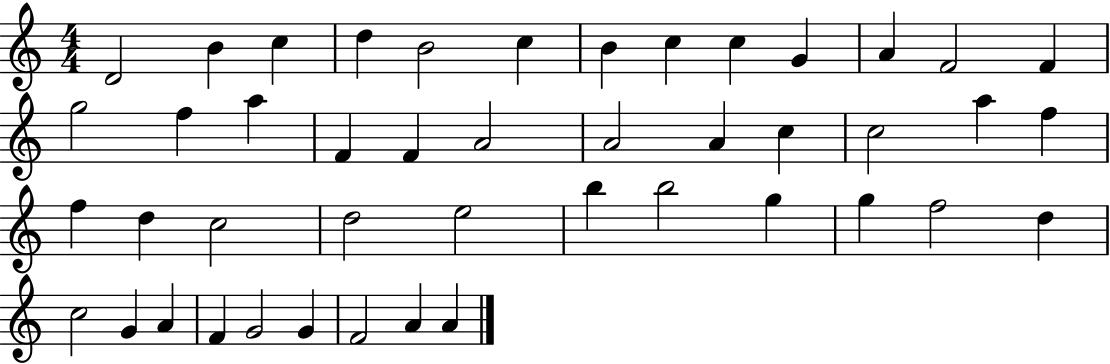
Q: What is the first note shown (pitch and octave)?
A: D4